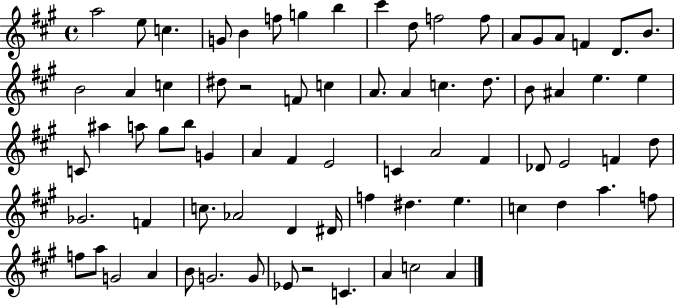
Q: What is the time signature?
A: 4/4